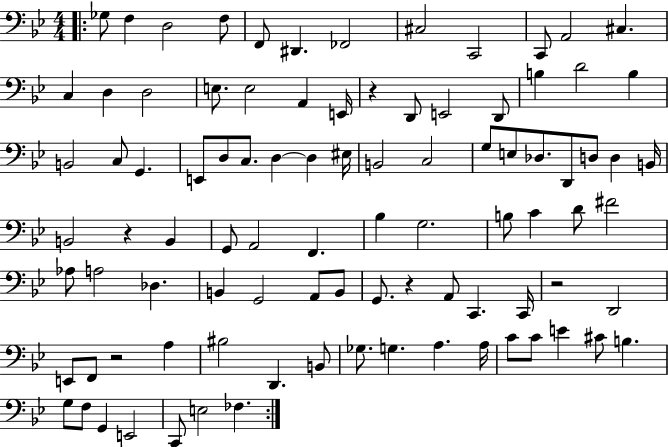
{
  \clef bass
  \numericTimeSignature
  \time 4/4
  \key bes \major
  \repeat volta 2 { \bar ".|:" ges8 f4 d2 f8 | f,8 dis,4. fes,2 | cis2 c,2 | c,8 a,2 cis4. | \break c4 d4 d2 | e8. e2 a,4 e,16 | r4 d,8 e,2 d,8 | b4 d'2 b4 | \break b,2 c8 g,4. | e,8 d8 c8. d4~ d4 eis16 | b,2 c2 | g8 e8 des8. d,8 d8 d4 b,16 | \break b,2 r4 b,4 | g,8 a,2 f,4. | bes4 g2. | b8 c'4 d'8 fis'2 | \break aes8 a2 des4. | b,4 g,2 a,8 b,8 | g,8. r4 a,8 c,4. c,16 | r2 d,2 | \break e,8 f,8 r2 a4 | bis2 d,4. b,8 | ges8. g4. a4. a16 | c'8 c'8 e'4 cis'8 b4. | \break g8 f8 g,4 e,2 | c,8 e2 fes4. | }
}